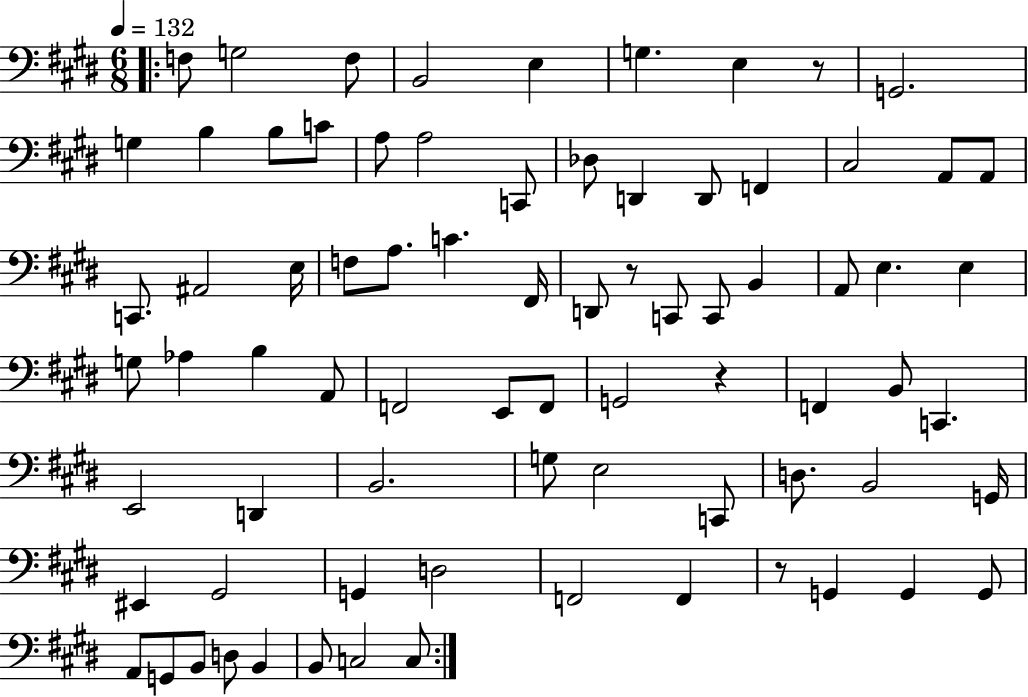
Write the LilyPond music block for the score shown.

{
  \clef bass
  \numericTimeSignature
  \time 6/8
  \key e \major
  \tempo 4 = 132
  \repeat volta 2 { \bar ".|:" f8 g2 f8 | b,2 e4 | g4. e4 r8 | g,2. | \break g4 b4 b8 c'8 | a8 a2 c,8 | des8 d,4 d,8 f,4 | cis2 a,8 a,8 | \break c,8. ais,2 e16 | f8 a8. c'4. fis,16 | d,8 r8 c,8 c,8 b,4 | a,8 e4. e4 | \break g8 aes4 b4 a,8 | f,2 e,8 f,8 | g,2 r4 | f,4 b,8 c,4. | \break e,2 d,4 | b,2. | g8 e2 c,8 | d8. b,2 g,16 | \break eis,4 gis,2 | g,4 d2 | f,2 f,4 | r8 g,4 g,4 g,8 | \break a,8 g,8 b,8 d8 b,4 | b,8 c2 c8 | }
}